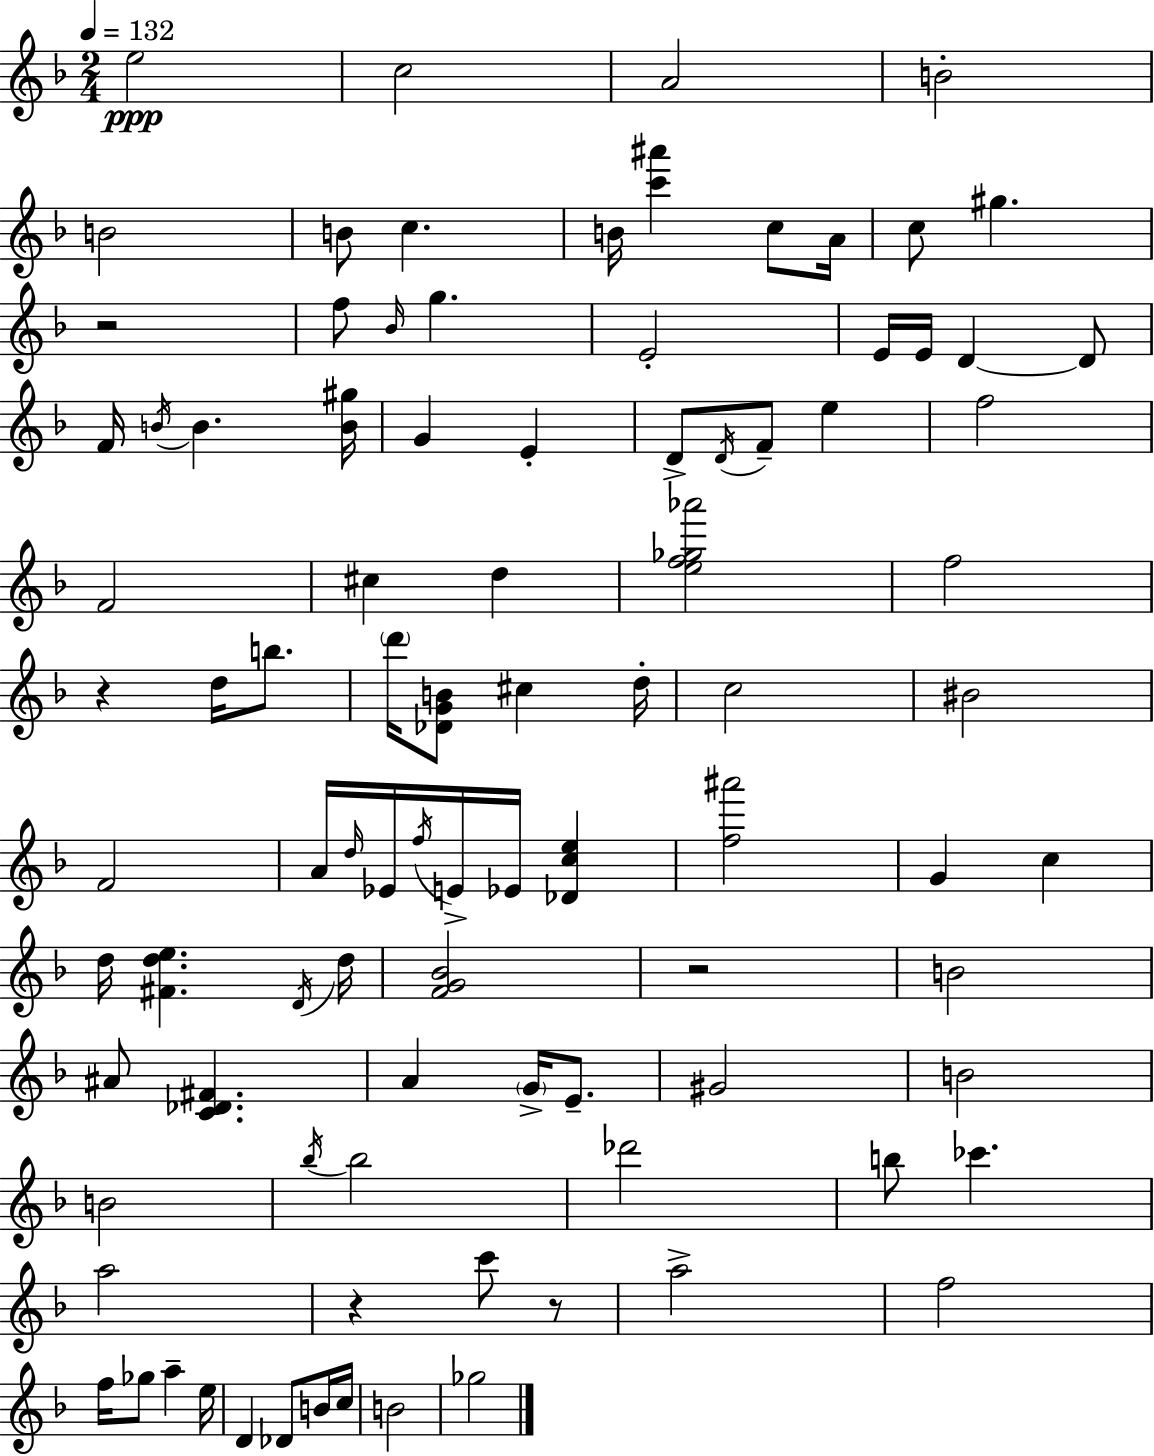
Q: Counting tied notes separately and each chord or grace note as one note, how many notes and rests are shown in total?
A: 94